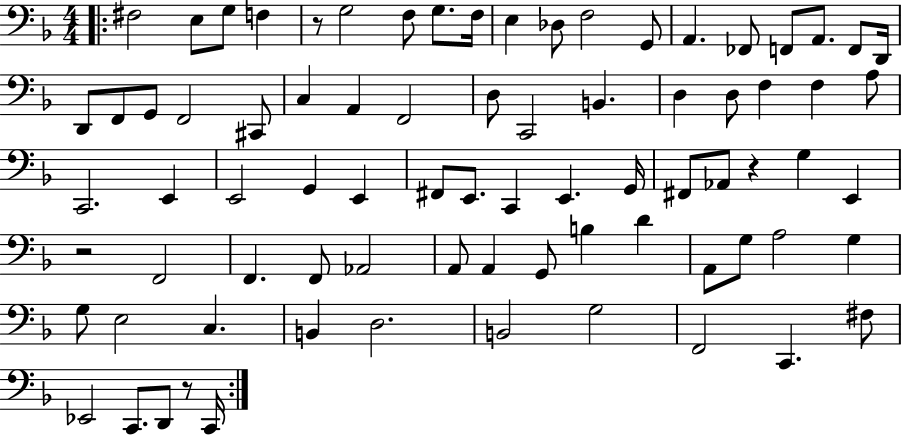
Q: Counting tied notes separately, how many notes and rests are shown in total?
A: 79